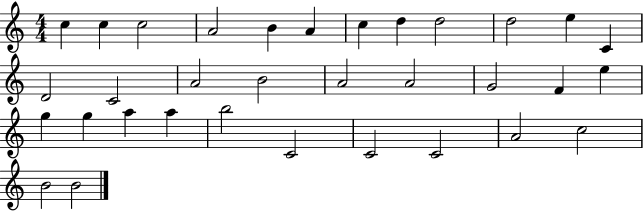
X:1
T:
M:4/4
L:1/8
K:C
c2 c2 c4 | A4 B2 A2 | c2 d2 d4 | d4 e2 C2 |
D4 C4 | A4 B4 | A4 A4 | G4 F2 e2 |
g2 g2 a2 a2 | b4 C4 | C4 C4 | A4 c4 |
B4 B4 |]